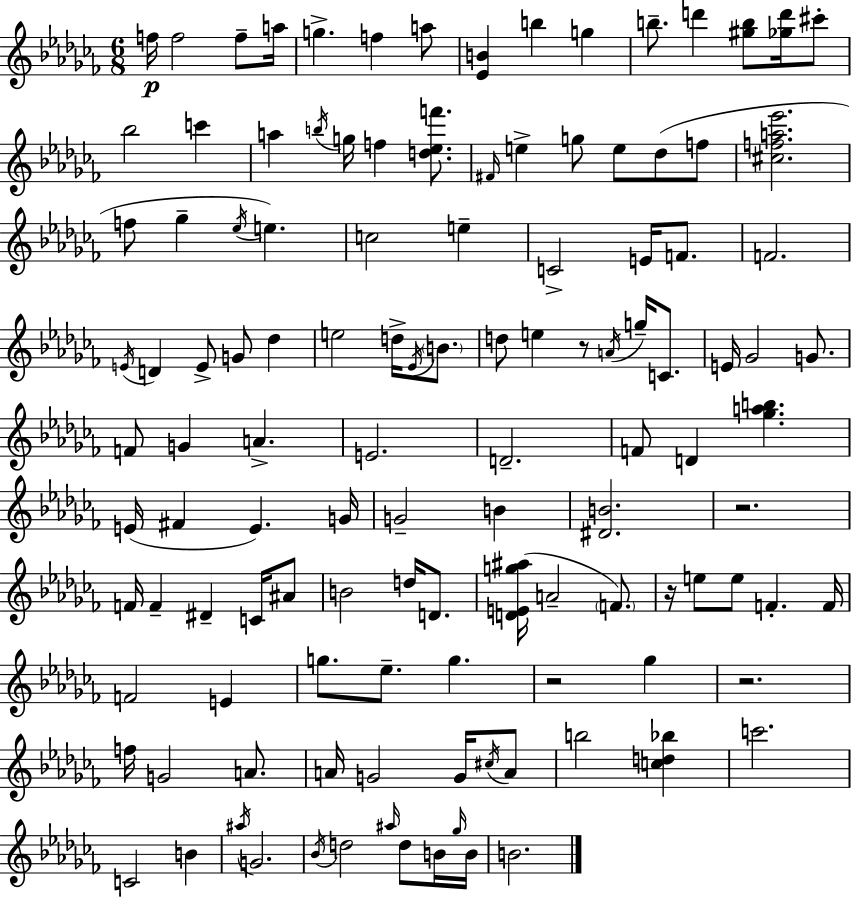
F5/s F5/h F5/e A5/s G5/q. F5/q A5/e [Eb4,B4]/q B5/q G5/q B5/e. D6/q [G#5,B5]/e [Gb5,D6]/s C#6/e Bb5/h C6/q A5/q {B5/s} G5/s F5/q [D5,Eb5,F6]/e. {F#4/s} E5/q G5/e E5/e Db5/e F5/e [C#5,F5,A5,Eb6]/h. F5/e Gb5/q {Eb5/s} E5/q. C5/h E5/q C4/h E4/s F4/e. F4/h. {E4/s} D4/q E4/e G4/e Db5/q E5/h D5/s {Eb4/s} B4/e. D5/e E5/q R/e {A4/s} G5/s C4/e. E4/s Gb4/h G4/e. F4/e G4/q A4/q. E4/h. D4/h. F4/e D4/q [Gb5,A5,B5]/q. E4/s F#4/q E4/q. G4/s G4/h B4/q [D#4,B4]/h. R/h. F4/s F4/q D#4/q C4/s A#4/e B4/h D5/s D4/e. [D4,E4,G5,A#5]/s A4/h F4/e. R/s E5/e E5/e F4/q. F4/s F4/h E4/q G5/e. Eb5/e. G5/q. R/h Gb5/q R/h. F5/s G4/h A4/e. A4/s G4/h G4/s {C#5/s} A4/e B5/h [C5,D5,Bb5]/q C6/h. C4/h B4/q {A#5/s} G4/h. {Bb4/s} D5/h {A#5/s} D5/e B4/s {Gb5/s} B4/s B4/h.